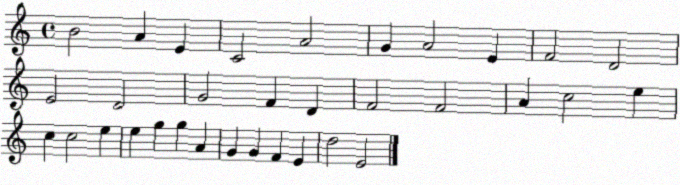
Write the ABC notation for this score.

X:1
T:
M:C
L:1/8
K:C
B4 A2 E2 | C4 A4 | G2 A4 E2 | F4 D4 |
E4 D4 | G4 F2 D2 | F4 F4 | A2 c4 e2 |
c2 c4 e2 | e2 g2 g2 A2 | G2 G2 F2 E2 | d4 E4 |]